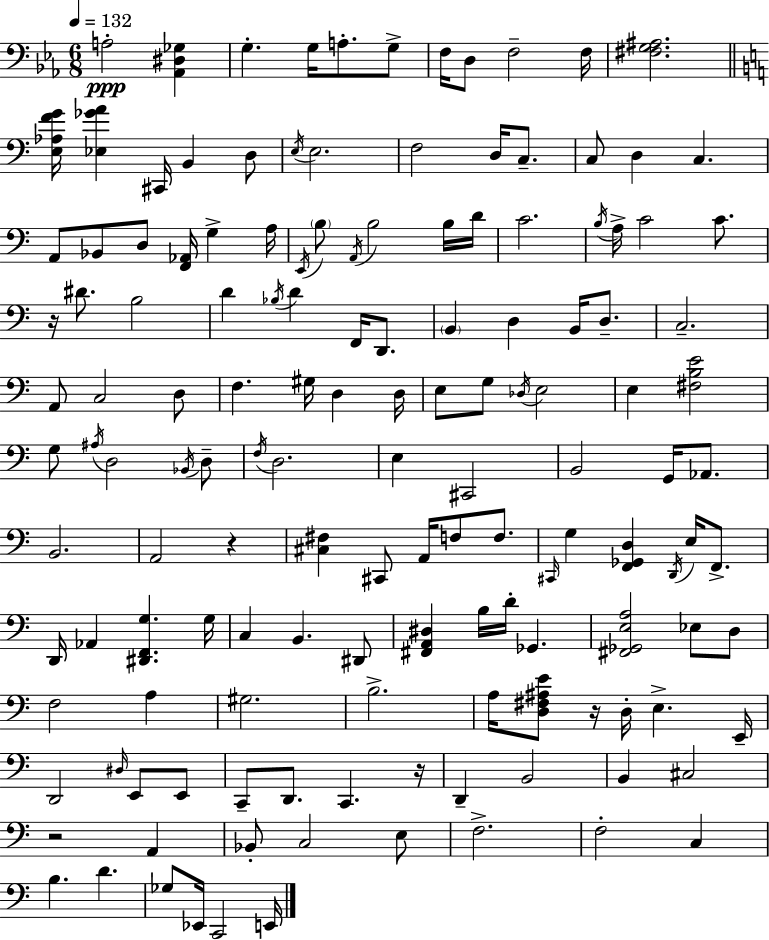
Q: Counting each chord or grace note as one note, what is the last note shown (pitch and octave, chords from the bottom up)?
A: E2